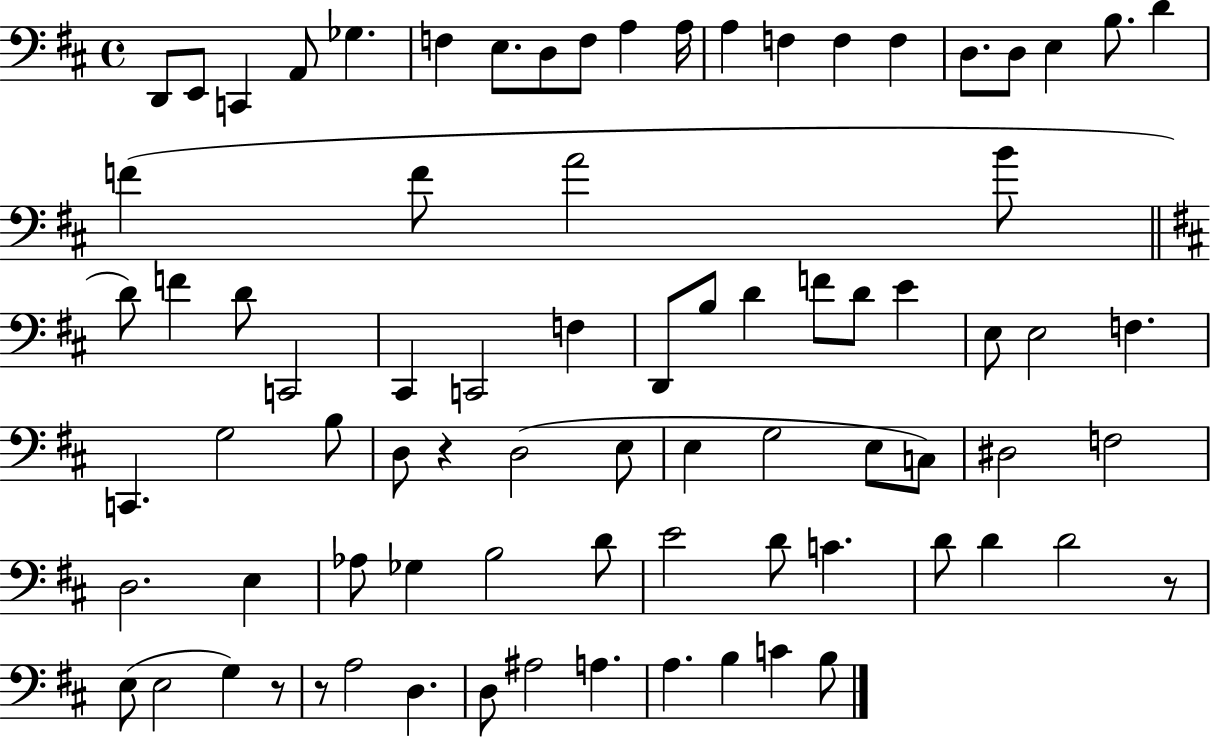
D2/e E2/e C2/q A2/e Gb3/q. F3/q E3/e. D3/e F3/e A3/q A3/s A3/q F3/q F3/q F3/q D3/e. D3/e E3/q B3/e. D4/q F4/q F4/e A4/h B4/e D4/e F4/q D4/e C2/h C#2/q C2/h F3/q D2/e B3/e D4/q F4/e D4/e E4/q E3/e E3/h F3/q. C2/q. G3/h B3/e D3/e R/q D3/h E3/e E3/q G3/h E3/e C3/e D#3/h F3/h D3/h. E3/q Ab3/e Gb3/q B3/h D4/e E4/h D4/e C4/q. D4/e D4/q D4/h R/e E3/e E3/h G3/q R/e R/e A3/h D3/q. D3/e A#3/h A3/q. A3/q. B3/q C4/q B3/e